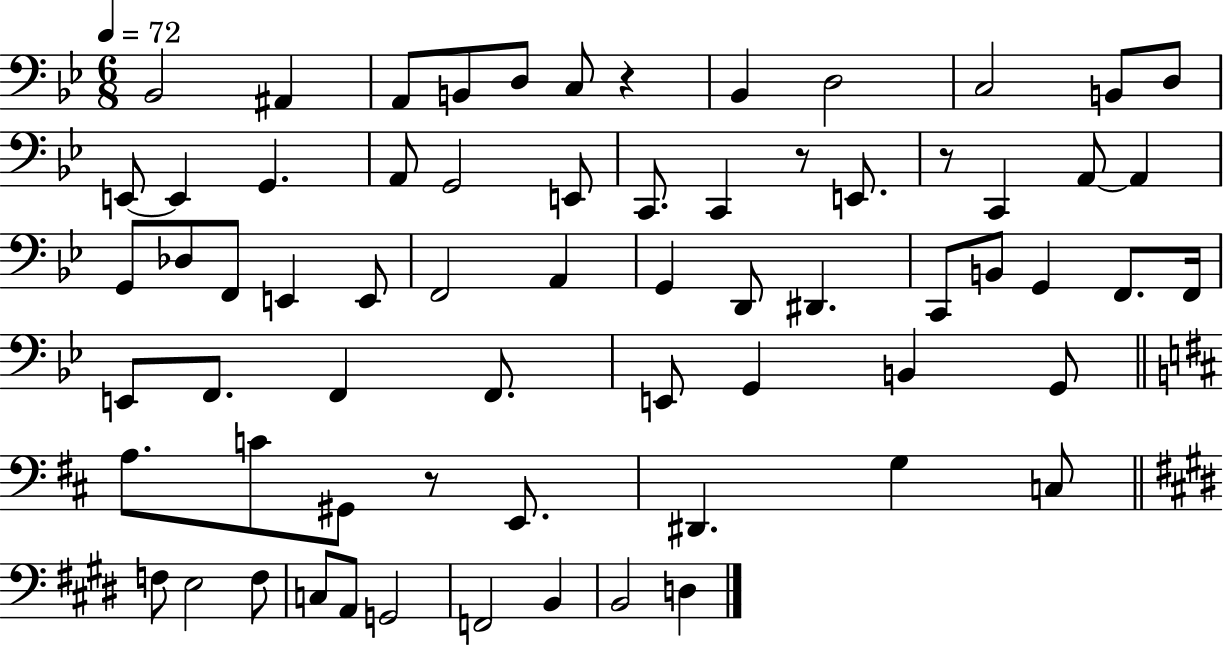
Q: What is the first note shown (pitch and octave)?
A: Bb2